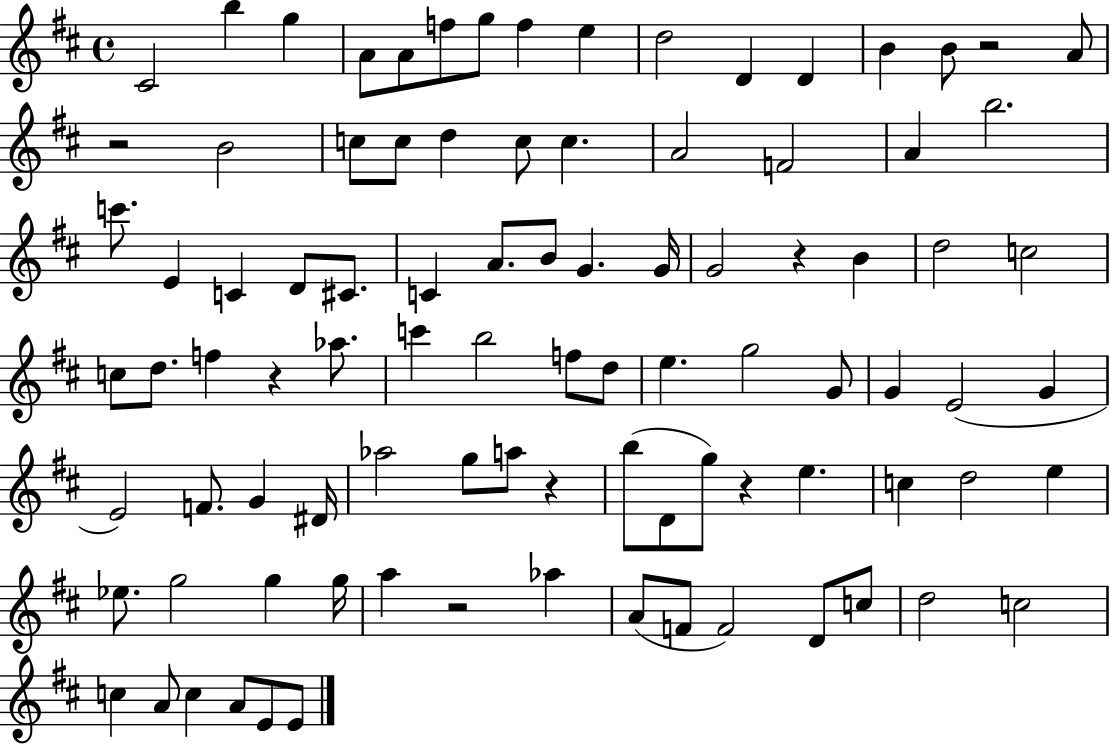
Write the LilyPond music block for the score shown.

{
  \clef treble
  \time 4/4
  \defaultTimeSignature
  \key d \major
  cis'2 b''4 g''4 | a'8 a'8 f''8 g''8 f''4 e''4 | d''2 d'4 d'4 | b'4 b'8 r2 a'8 | \break r2 b'2 | c''8 c''8 d''4 c''8 c''4. | a'2 f'2 | a'4 b''2. | \break c'''8. e'4 c'4 d'8 cis'8. | c'4 a'8. b'8 g'4. g'16 | g'2 r4 b'4 | d''2 c''2 | \break c''8 d''8. f''4 r4 aes''8. | c'''4 b''2 f''8 d''8 | e''4. g''2 g'8 | g'4 e'2( g'4 | \break e'2) f'8. g'4 dis'16 | aes''2 g''8 a''8 r4 | b''8( d'8 g''8) r4 e''4. | c''4 d''2 e''4 | \break ees''8. g''2 g''4 g''16 | a''4 r2 aes''4 | a'8( f'8 f'2) d'8 c''8 | d''2 c''2 | \break c''4 a'8 c''4 a'8 e'8 e'8 | \bar "|."
}